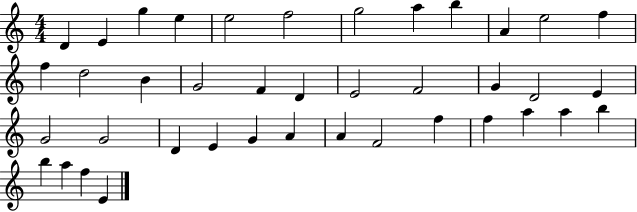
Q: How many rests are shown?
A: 0